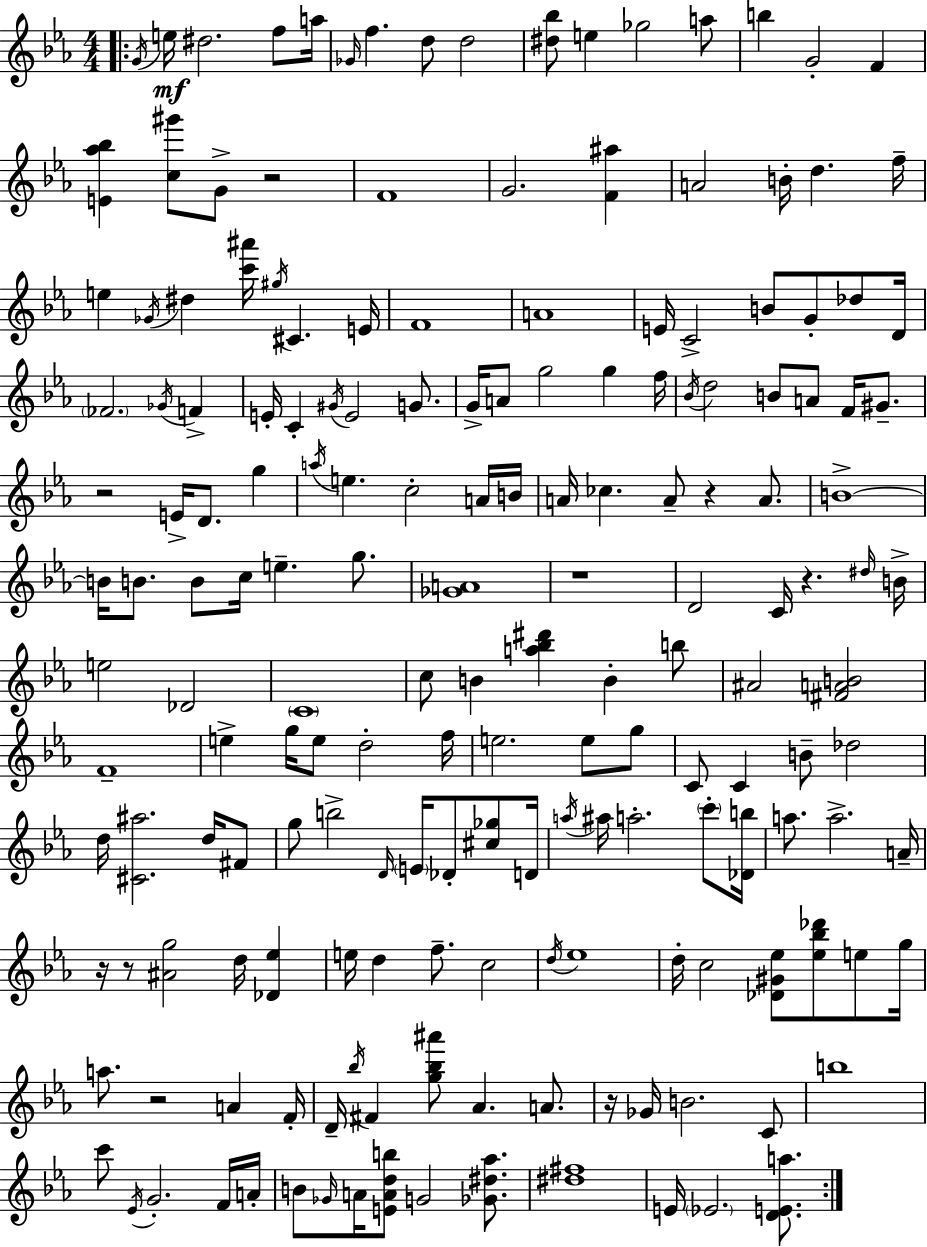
{
  \clef treble
  \numericTimeSignature
  \time 4/4
  \key ees \major
  \repeat volta 2 { \bar ".|:" \acciaccatura { g'16 }\mf e''16 dis''2. f''8 a''16 | \grace { ges'16 } f''4. d''8 d''2 | <dis'' bes''>8 e''4 ges''2 a''8 | b''4 g'2-. f'4 | \break <e' aes'' bes''>4 <c'' gis'''>8 g'8-> r2 | f'1 | g'2. <f' ais''>4 | a'2 b'16-. d''4. f''16-- | \break e''4 \acciaccatura { ges'16 } dis''4 <c''' ais'''>16 \acciaccatura { gis''16 } cis'4. e'16 | f'1 | a'1 | e'16 c'2-> b'8 g'8-. des''8 d'16 | \break \parenthesize fes'2. \acciaccatura { ges'16 } f'4-> | e'16-. c'4-. \acciaccatura { gis'16 } e'2 g'8. | g'16-> a'8 g''2 g''4 f''16 | \acciaccatura { bes'16 } d''2 b'8 a'8 f'16 gis'8.-- | \break r2 e'16-> d'8. g''4 | \acciaccatura { a''16 } e''4. c''2-. a'16 b'16 | a'16 ces''4. a'8-- r4 a'8. | b'1->~ | \break b'16 b'8. b'8 c''16 e''4.-- g''8. | <ges' a'>1 | r1 | d'2 c'16 r4. \grace { dis''16 } b'16-> | \break e''2 des'2 | \parenthesize c'1 | c''8 b'4 <a'' bes'' dis'''>4 b'4-. b''8 | ais'2 <fis' a' b'>2 | \break f'1-- | e''4-> g''16 e''8 d''2-. f''16 | e''2. e''8 g''8 | c'8 c'4 b'8-- des''2 | \break d''16 <cis' ais''>2. d''16 fis'8 | g''8 b''2-> \grace { d'16 } \parenthesize e'16 des'8-. <cis'' ges''>8 d'16 | \acciaccatura { a''16 } ais''16 a''2.-. \parenthesize c'''8-. <des' b''>16 | a''8. a''2.-> a'16-- | \break r16 r8 <ais' g''>2 d''16 <des' ees''>4 | e''16 d''4 f''8.-- c''2 | \acciaccatura { d''16 } ees''1 | d''16-. c''2 <des' gis' ees''>8 <ees'' bes'' des'''>8 e''8 g''16 | \break a''8. r2 a'4 f'16-. | d'16-- \acciaccatura { bes''16 } fis'4 <g'' bes'' ais'''>8 aes'4. a'8. | r16 ges'16 b'2. c'8 | b''1 | \break c'''8 \acciaccatura { ees'16 } g'2.-. f'16 a'16-. | b'8 \grace { ges'16 } a'16 <e' a' d'' b''>8 g'2 <ges' dis'' aes''>8. | <dis'' fis''>1 | e'16 \parenthesize ees'2. <d' e' a''>8. | \break }
}